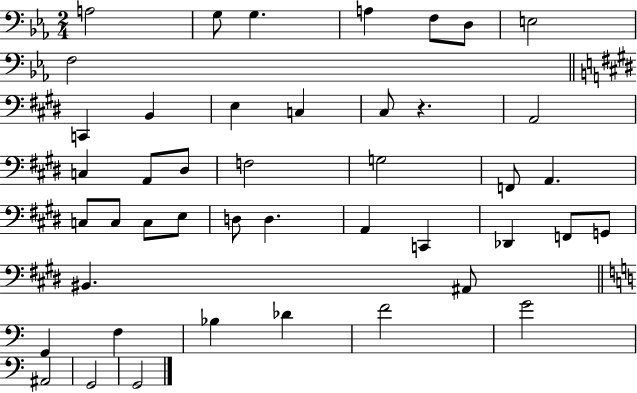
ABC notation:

X:1
T:
M:2/4
L:1/8
K:Eb clef=bass
=A,4 | G, G,3 | =A,2 F, D, | =E,4 |
F,4 ||
K:E clef=bass
=C,,2 B,,2 | E,2 =C,2 | C, z3 | A,,4 |
=C,2 A,, D, | =F,4 | =G,4 | =F,, A,,3 |
=C, =C, =C, E, | =D, =D,3 | A,,2 =C,,2 | _D,,2 =F,, =G,, |
^B,,3 ^A,, ||
K:C clef=bass
G,,2 F,2 | _B,2 _D2 | F4 | G4 |
^A,,4 | G,,4 | G,,4 |]